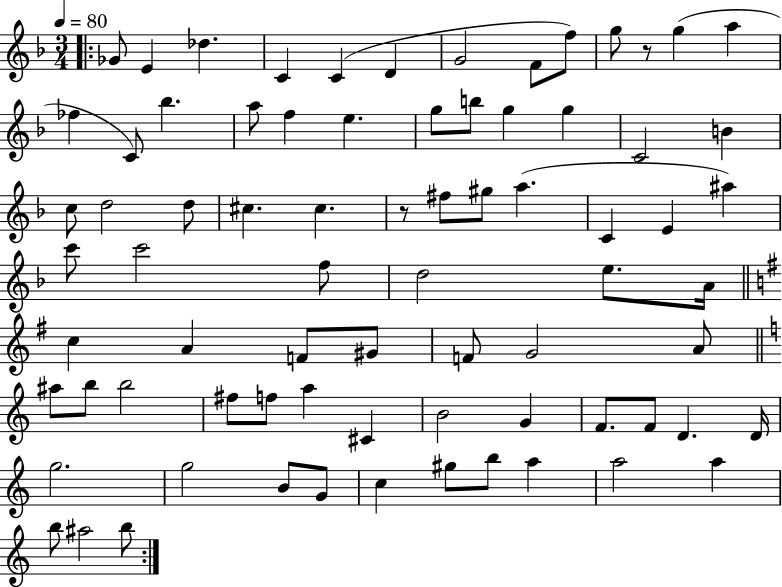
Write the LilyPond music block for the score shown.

{
  \clef treble
  \numericTimeSignature
  \time 3/4
  \key f \major
  \tempo 4 = 80
  \repeat volta 2 { \bar ".|:" ges'8 e'4 des''4. | c'4 c'4( d'4 | g'2 f'8 f''8) | g''8 r8 g''4( a''4 | \break fes''4 c'8) bes''4. | a''8 f''4 e''4. | g''8 b''8 g''4 g''4 | c'2 b'4 | \break c''8 d''2 d''8 | cis''4. cis''4. | r8 fis''8 gis''8 a''4.( | c'4 e'4 ais''4) | \break c'''8 c'''2 f''8 | d''2 e''8. a'16 | \bar "||" \break \key g \major c''4 a'4 f'8 gis'8 | f'8 g'2 a'8 | \bar "||" \break \key c \major ais''8 b''8 b''2 | fis''8 f''8 a''4 cis'4 | b'2 g'4 | f'8. f'8 d'4. d'16 | \break g''2. | g''2 b'8 g'8 | c''4 gis''8 b''8 a''4 | a''2 a''4 | \break b''8 ais''2 b''8 | }
}